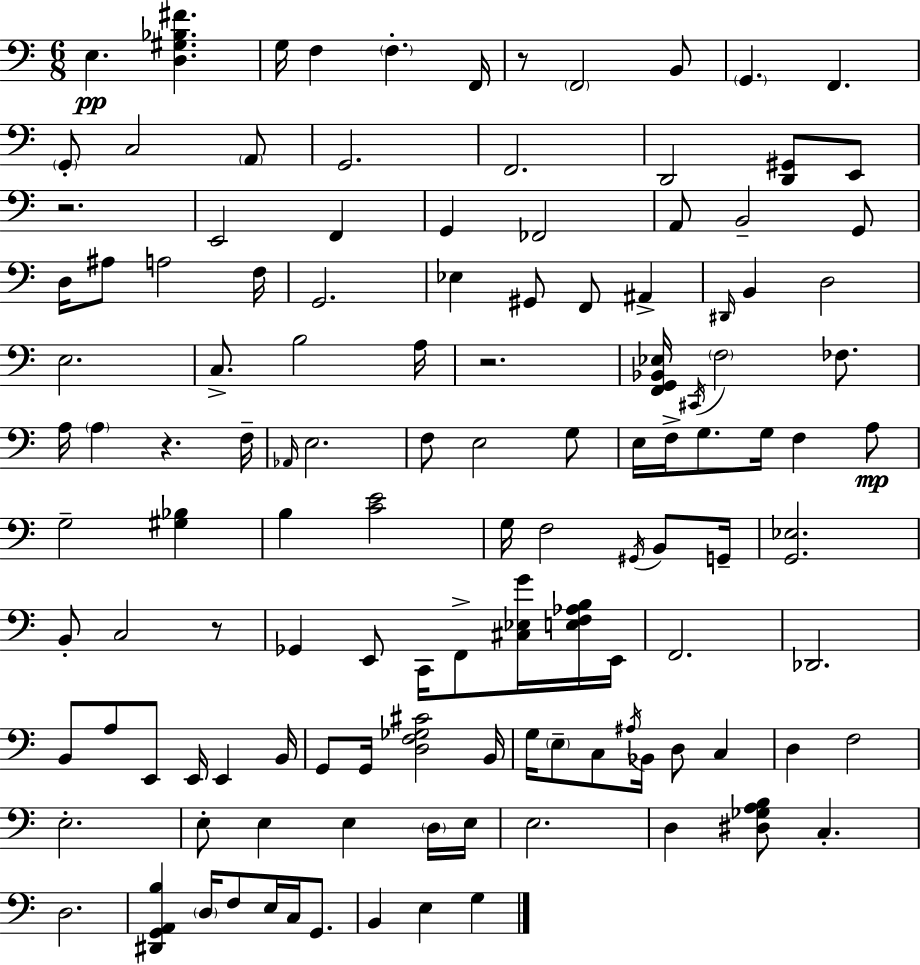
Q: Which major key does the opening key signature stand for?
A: C major